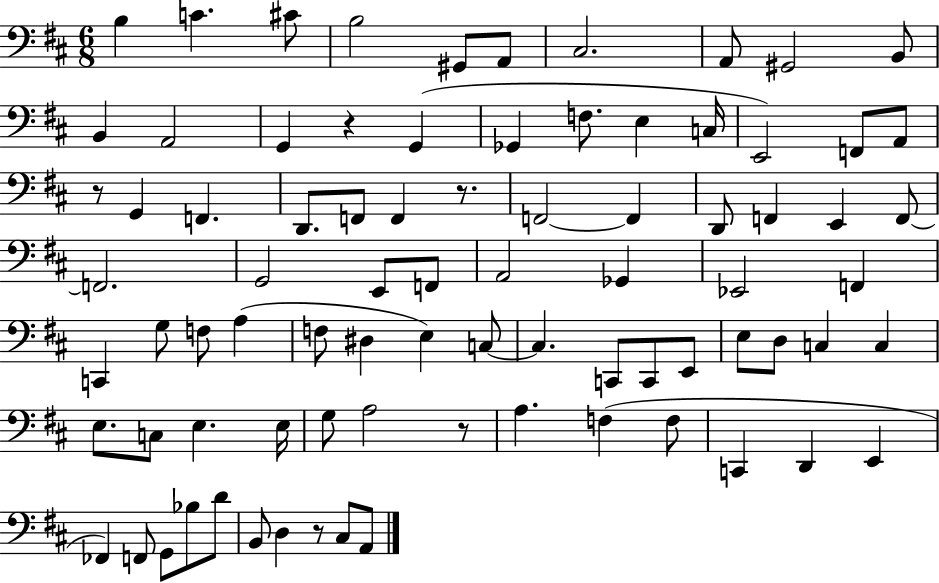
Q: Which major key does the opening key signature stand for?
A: D major